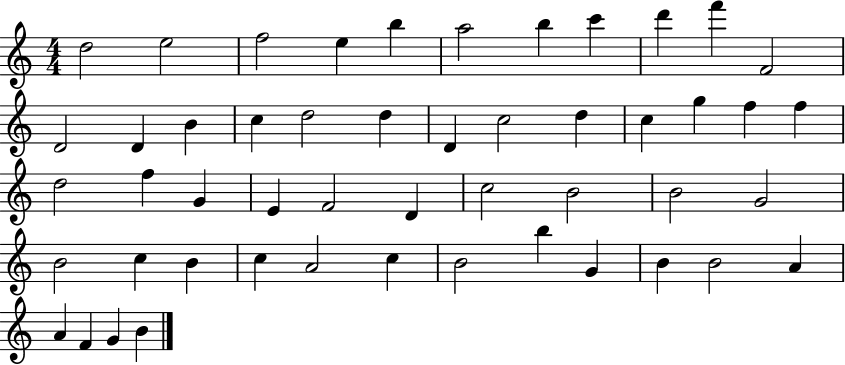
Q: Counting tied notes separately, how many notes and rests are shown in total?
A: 50